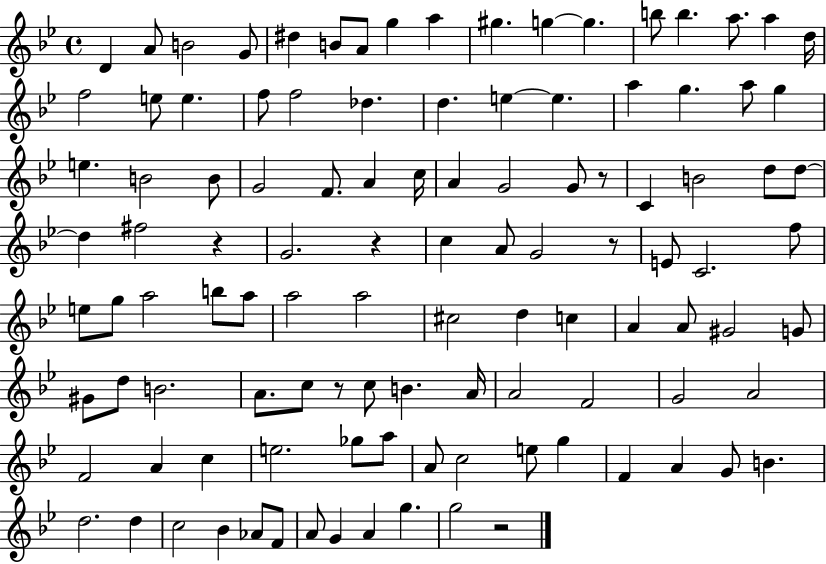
{
  \clef treble
  \time 4/4
  \defaultTimeSignature
  \key bes \major
  d'4 a'8 b'2 g'8 | dis''4 b'8 a'8 g''4 a''4 | gis''4. g''4~ g''4. | b''8 b''4. a''8. a''4 d''16 | \break f''2 e''8 e''4. | f''8 f''2 des''4. | d''4. e''4~ e''4. | a''4 g''4. a''8 g''4 | \break e''4. b'2 b'8 | g'2 f'8. a'4 c''16 | a'4 g'2 g'8 r8 | c'4 b'2 d''8 d''8~ | \break d''4 fis''2 r4 | g'2. r4 | c''4 a'8 g'2 r8 | e'8 c'2. f''8 | \break e''8 g''8 a''2 b''8 a''8 | a''2 a''2 | cis''2 d''4 c''4 | a'4 a'8 gis'2 g'8 | \break gis'8 d''8 b'2. | a'8. c''8 r8 c''8 b'4. a'16 | a'2 f'2 | g'2 a'2 | \break f'2 a'4 c''4 | e''2. ges''8 a''8 | a'8 c''2 e''8 g''4 | f'4 a'4 g'8 b'4. | \break d''2. d''4 | c''2 bes'4 aes'8 f'8 | a'8 g'4 a'4 g''4. | g''2 r2 | \break \bar "|."
}